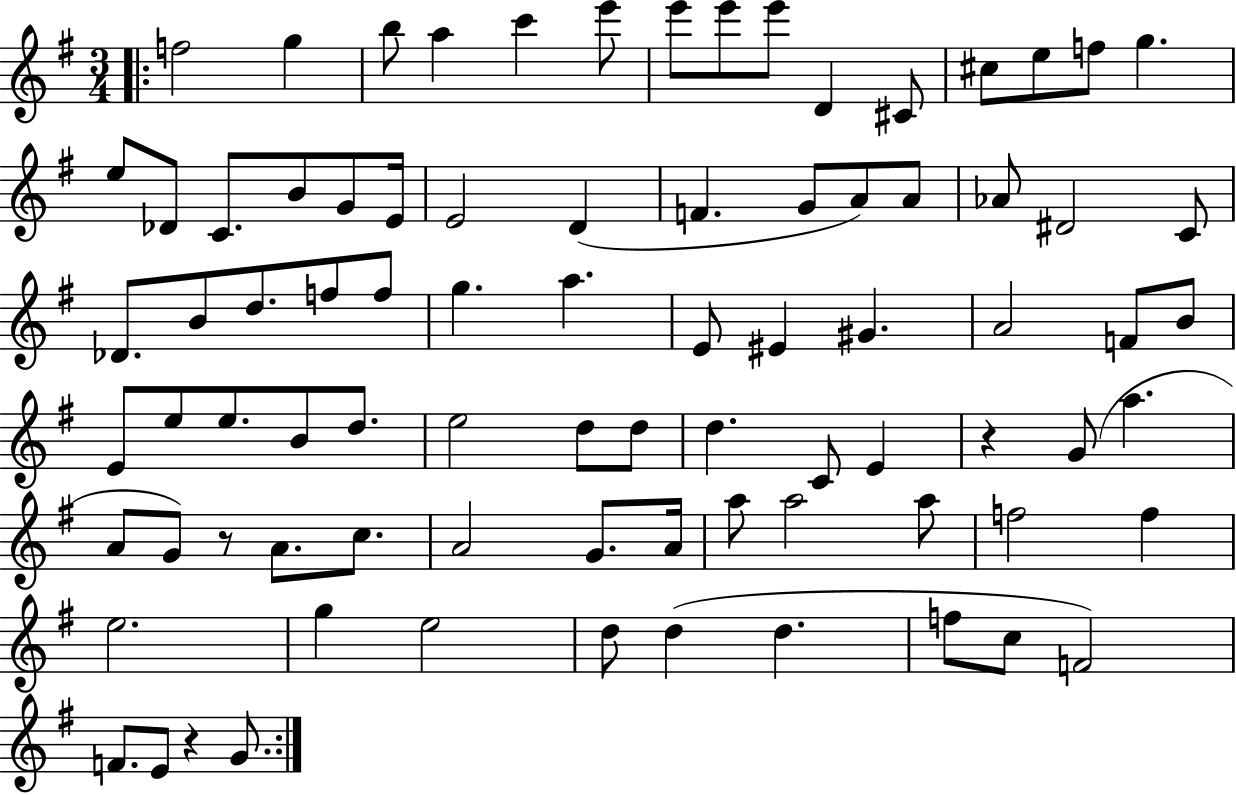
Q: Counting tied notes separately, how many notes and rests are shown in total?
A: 83